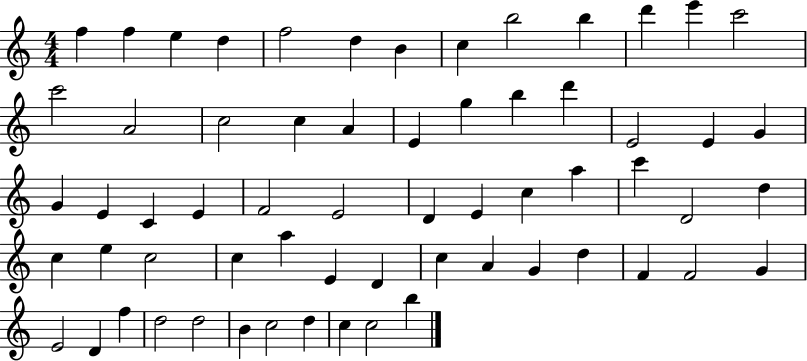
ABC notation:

X:1
T:
M:4/4
L:1/8
K:C
f2 f2 e2 d2 | f4 d2 B2 | c2 b4 b2 | d'2 e'2 c'4 |
c'4 A4 | c4 c2 A2 | E2 g2 b2 d'2 | E4 E2 G2 |
G2 E2 C2 E2 | F4 E4 | D2 E2 c2 a2 | c'2 D4 d2 |
c2 e2 c4 | c2 a2 E2 D2 | c2 A2 G2 d2 | F2 F4 G2 |
E4 D2 f2 | d4 d4 | B2 c4 d2 | c2 c4 b2 |]